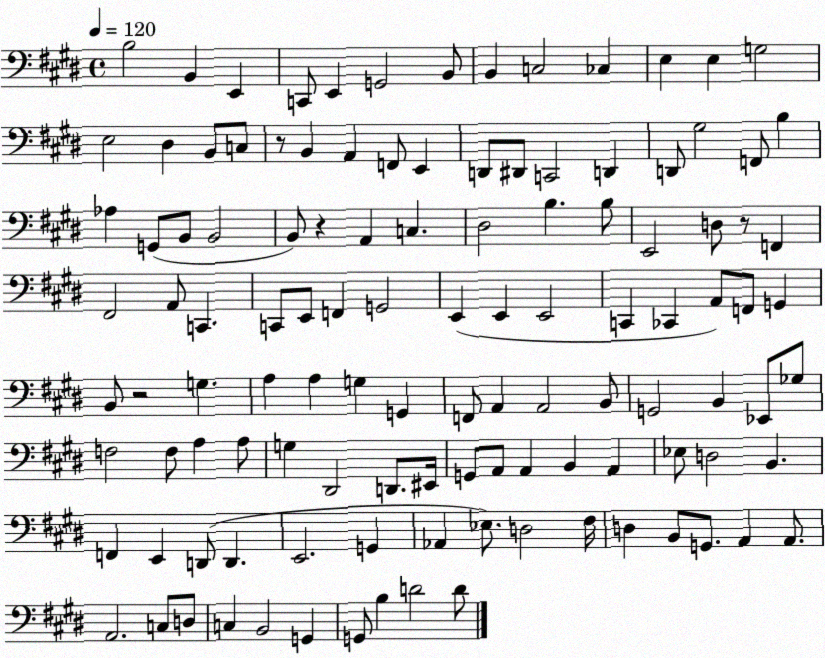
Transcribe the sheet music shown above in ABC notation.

X:1
T:
M:C
L:1/8
Q:1/4=120
K:E clef=bass
B,4 B,,2 E,,2 | =C,, E,,2 =G,,4 B,, | B,,2 =C,4 _C,2 | E,2 E,2 =G,4 |
E,4 D,2 B,, =C, | z B,,2 A,,2 =F,, E,,2 | =D,, ^D,, =C,,4 =D,,2 | =D,, G,4 =F,, B,2 |
_A,2 (=G,, B,, B,,4 | B,,) z2 A,,2 =C,3 | D,4 B,3 B, | E,,4 =D, z =F,,2 |
F,,4 A,, =C,,3 | =C,, E,, =F,,2 =G,,4 | (E,,2 E,,2 E,,4 | =C,,2 _C,,2 A,,) =F,, =G,,2 |
B,, z4 =G,3 | A,2 A,2 =G,2 =G,,2 | =F,, A,,2 A,,4 B,, | =G,,4 B,,2 _E,, _G, |
=F,4 =F, A,2 A, | =G,2 D,,4 =D,,3/2 ^E,,/2 | =G,, A,, A,,2 B,,2 A,,2 | _E, =D,4 B,,3 |
=F,,2 E,,2 (=D,, =D,,3 | E,,6 =G,,2 | _A,,2 _E,3/2) =D,4 F,/2 | =D,2 B,, =G,,3/2 A,,2 A,,3/2 |
A,,6 =C, =D, | =C,2 B,,4 =G,,2 | =G,, B,2 =D4 =D |]